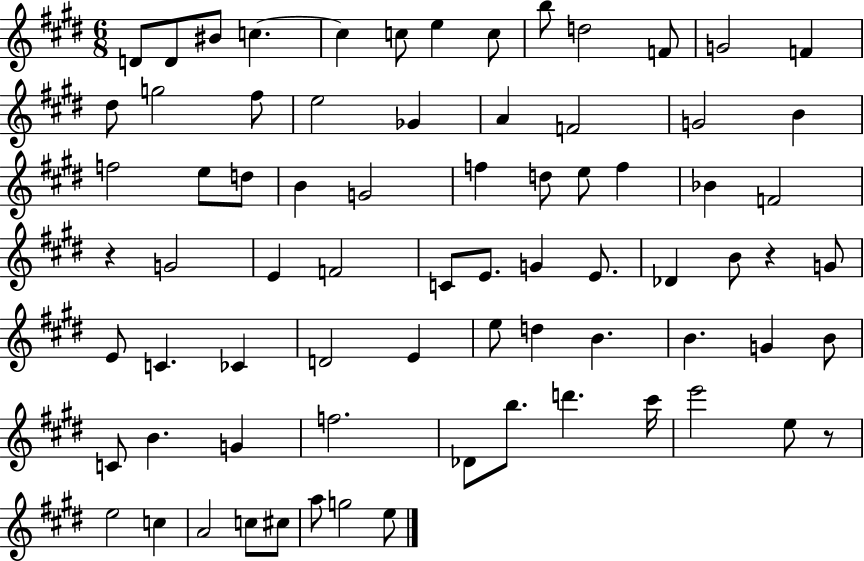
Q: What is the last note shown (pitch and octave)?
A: E5